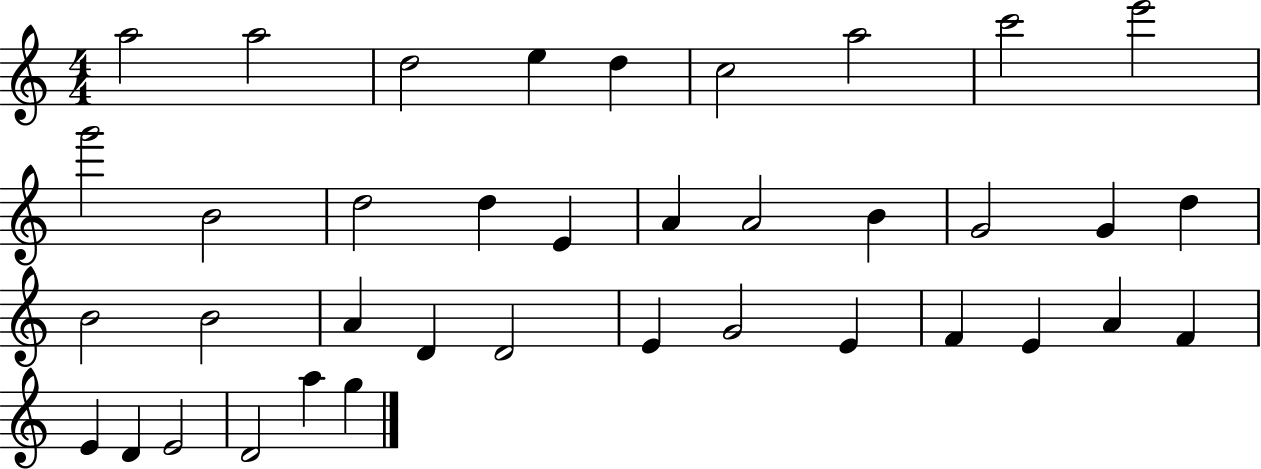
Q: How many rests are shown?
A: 0